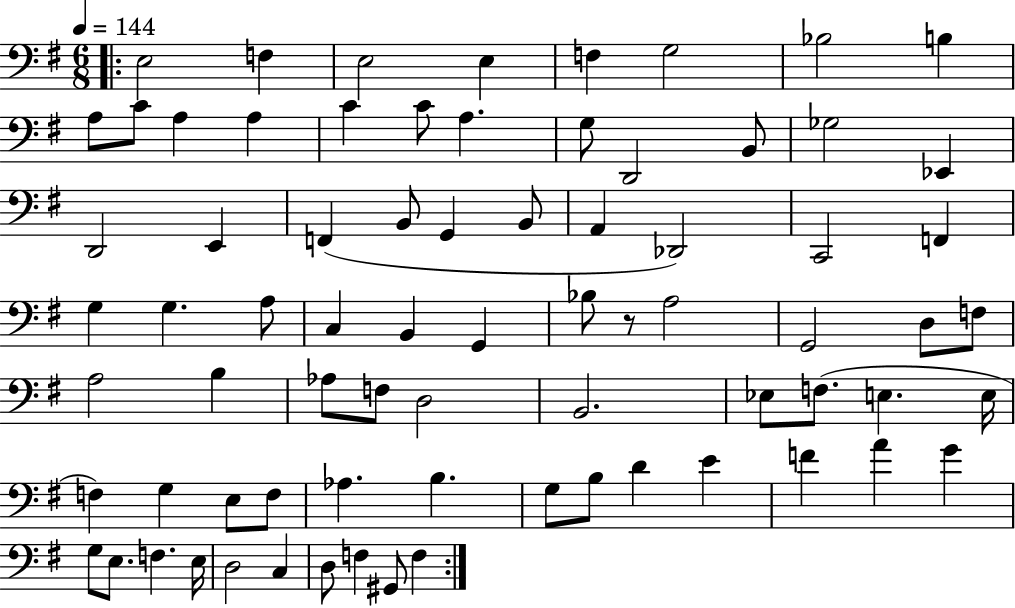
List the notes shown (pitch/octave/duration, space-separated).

E3/h F3/q E3/h E3/q F3/q G3/h Bb3/h B3/q A3/e C4/e A3/q A3/q C4/q C4/e A3/q. G3/e D2/h B2/e Gb3/h Eb2/q D2/h E2/q F2/q B2/e G2/q B2/e A2/q Db2/h C2/h F2/q G3/q G3/q. A3/e C3/q B2/q G2/q Bb3/e R/e A3/h G2/h D3/e F3/e A3/h B3/q Ab3/e F3/e D3/h B2/h. Eb3/e F3/e. E3/q. E3/s F3/q G3/q E3/e F3/e Ab3/q. B3/q. G3/e B3/e D4/q E4/q F4/q A4/q G4/q G3/e E3/e. F3/q. E3/s D3/h C3/q D3/e F3/q G#2/e F3/q